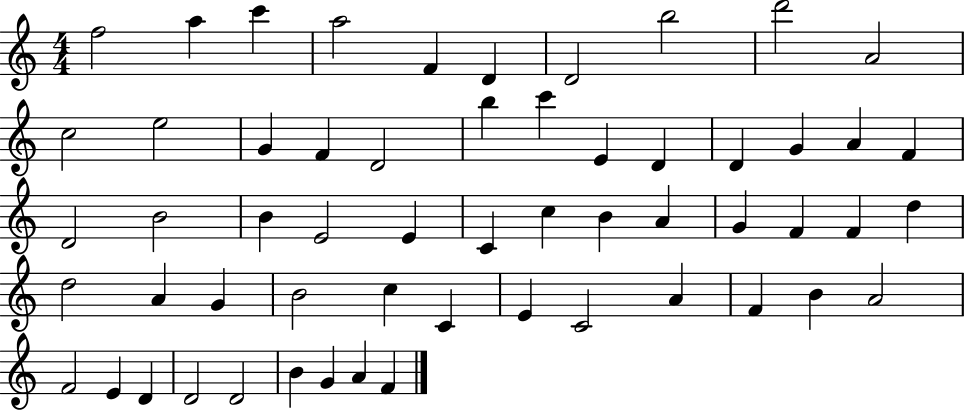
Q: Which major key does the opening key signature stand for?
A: C major